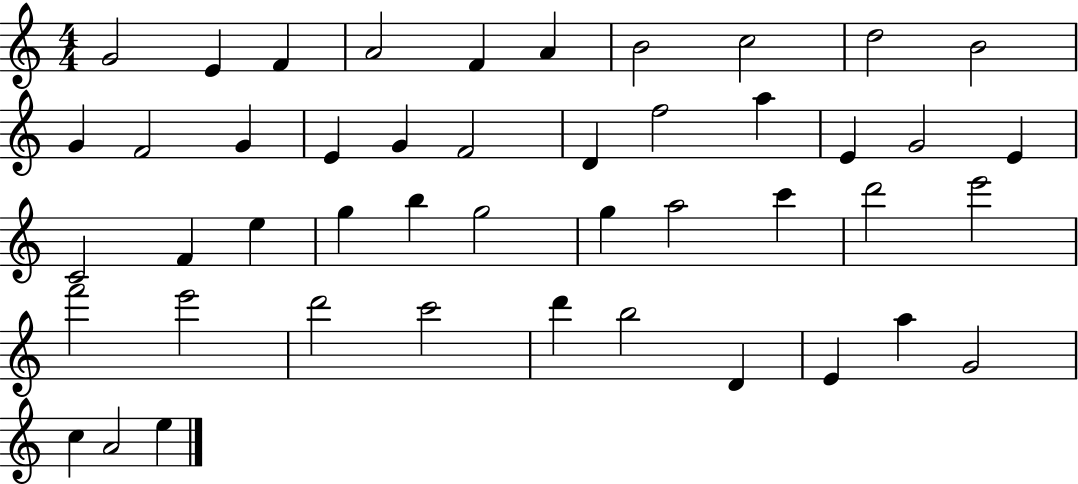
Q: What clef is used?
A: treble